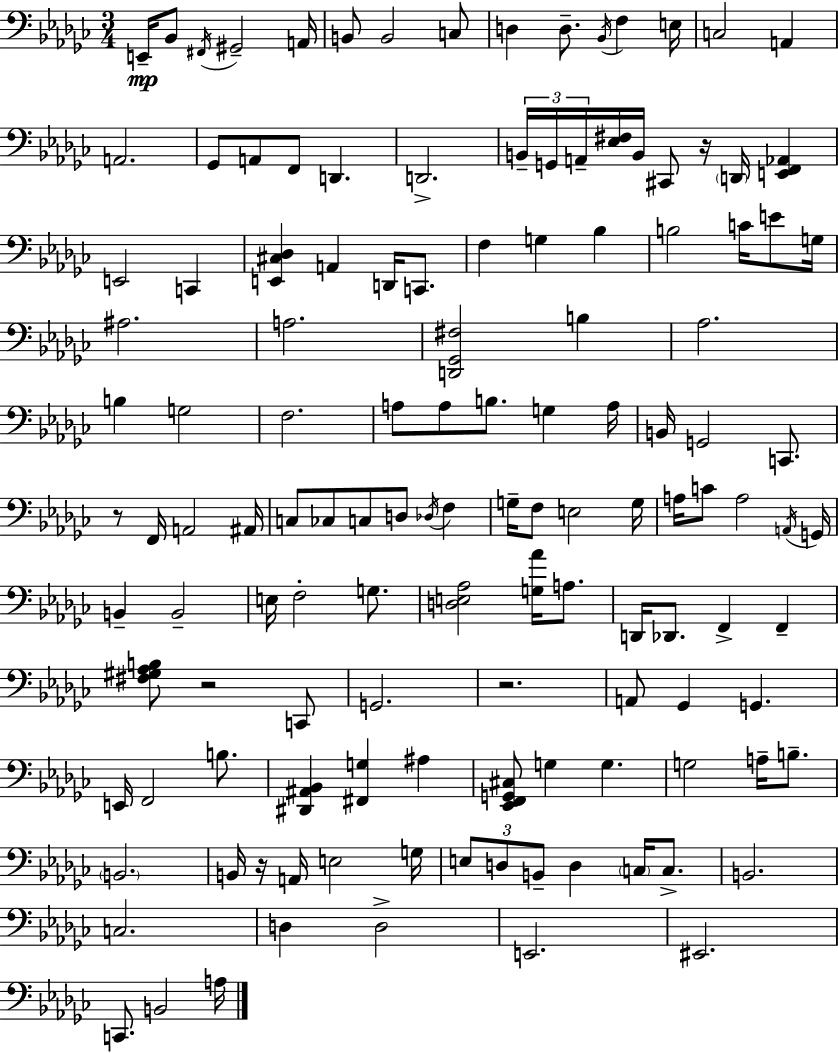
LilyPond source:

{
  \clef bass
  \numericTimeSignature
  \time 3/4
  \key ees \minor
  e,16--\mp bes,8 \acciaccatura { fis,16 } gis,2-- a,16 | b,8 b,2 c8 | d4 d8.-- \acciaccatura { bes,16 } f4 e16 | c2 a,4 | \break a,2. | ges,8 a,8 f,8 d,4. | d,2.-> | \tuplet 3/2 { b,16-- g,16 a,16-- } <ees fis>16 b,16 cis,8 r16 \parenthesize d,16 <e, f, aes,>4 | \break e,2 c,4 | <e, cis des>4 a,4 d,16 c,8. | f4 g4 bes4 | b2 c'16 e'8 g16 | \break ais2. | a2. | <d, ges, fis>2 b4 | aes2. | \break b4 g2 | f2. | a8 a8 b8. g4 a16 | b,16 g,2 c,8. | \break r8 f,16 a,2 ais,16 | c8 ces8 c8 d8 \acciaccatura { des16 } f4 | g16-- f8 e2 g16 | a16 c'8 a2 \acciaccatura { a,16 } g,16 | \break b,4-- b,2-- | e16 f2-. g8. | <d e aes>2 <g aes'>16 a8. | d,16 des,8. f,4-> f,4-- | \break <fis gis aes b>8 r2 c,8 | g,2. | r2. | a,8 ges,4 g,4. | \break e,16 f,2 b8. | <dis, ais, bes,>4 <fis, g>4 ais4 | <ees, f, g, cis>8 g4 g4. | g2 a16-- b8.-- | \break \parenthesize b,2. | b,16 r16 a,16 e2 g16 | \tuplet 3/2 { e8 d8 b,8-- } d4 \parenthesize c16 c8.-> | b,2. | \break c2. | d4 d2-> | e,2. | eis,2. | \break c,8. b,2 a16 | \bar "|."
}